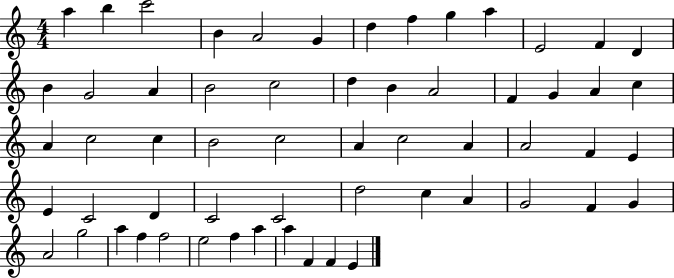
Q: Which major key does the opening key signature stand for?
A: C major